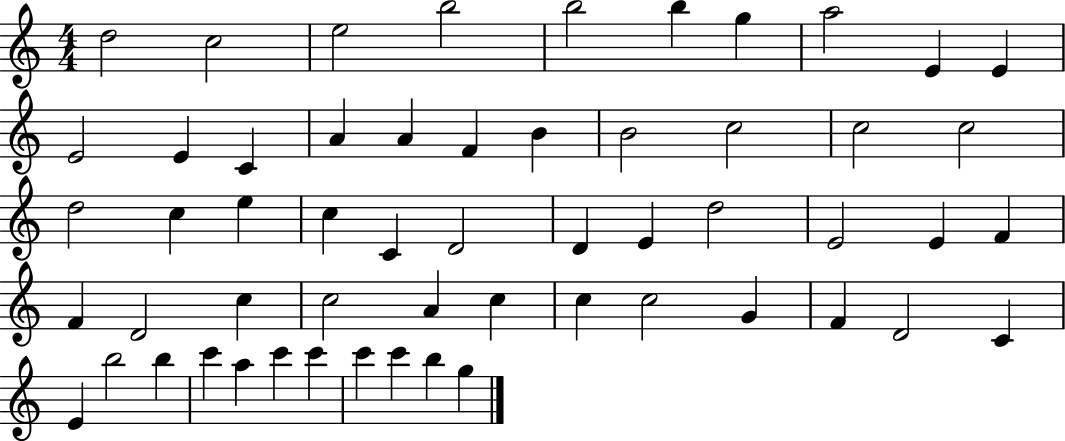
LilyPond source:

{
  \clef treble
  \numericTimeSignature
  \time 4/4
  \key c \major
  d''2 c''2 | e''2 b''2 | b''2 b''4 g''4 | a''2 e'4 e'4 | \break e'2 e'4 c'4 | a'4 a'4 f'4 b'4 | b'2 c''2 | c''2 c''2 | \break d''2 c''4 e''4 | c''4 c'4 d'2 | d'4 e'4 d''2 | e'2 e'4 f'4 | \break f'4 d'2 c''4 | c''2 a'4 c''4 | c''4 c''2 g'4 | f'4 d'2 c'4 | \break e'4 b''2 b''4 | c'''4 a''4 c'''4 c'''4 | c'''4 c'''4 b''4 g''4 | \bar "|."
}